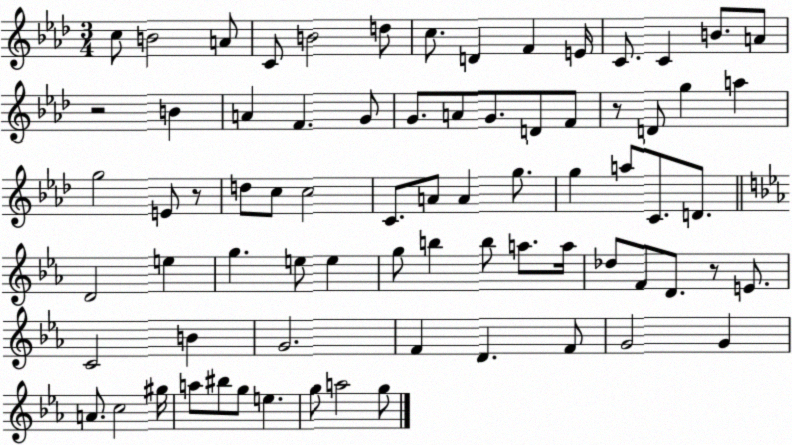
X:1
T:
M:3/4
L:1/8
K:Ab
c =B4 =A | C =B4 =d | c3/2 =D2 F2 =E/2 | C3/2 C2 =B3/2 =A |
z4 =B2 | =A2 F3 G | G3/2 =A G3/2 =D F | z =D g2 =a2 |
g4 =E z | =d c c4 | C3/2 =A =A2 g3/2 | g2 =a C3/2 =D3/2 ||
K:Eb
D4 =e2 | g3 =e =e2 | g =b2 =b =a3/2 =a/2 | _d F =D3/2 z =E3/2 |
C4 =B2 | G6 | F2 D3 F | G4 G2 |
=A3/2 c4 ^g/2 | =a ^b g =e3 | g =a4 g |]